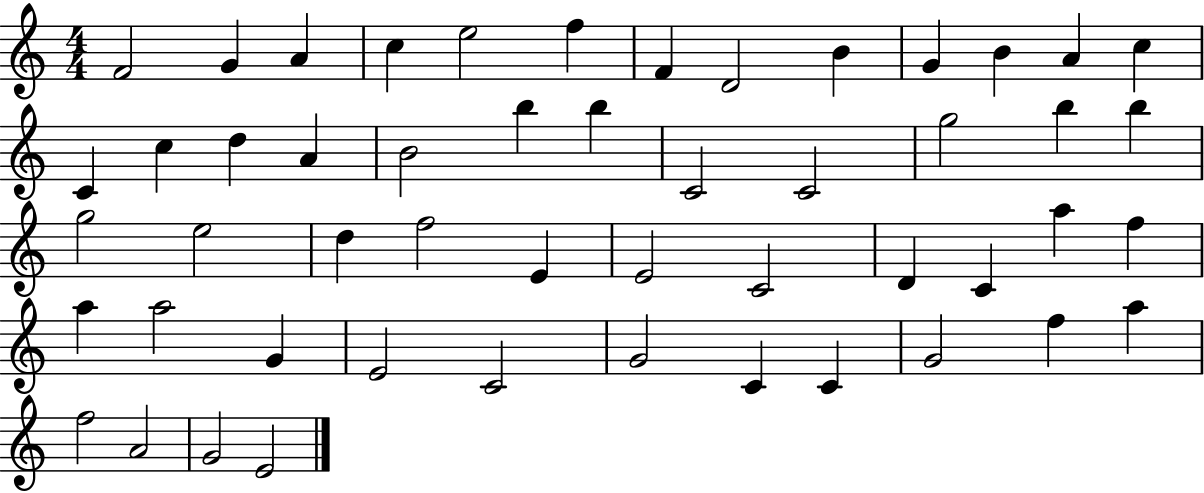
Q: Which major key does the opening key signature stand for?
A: C major